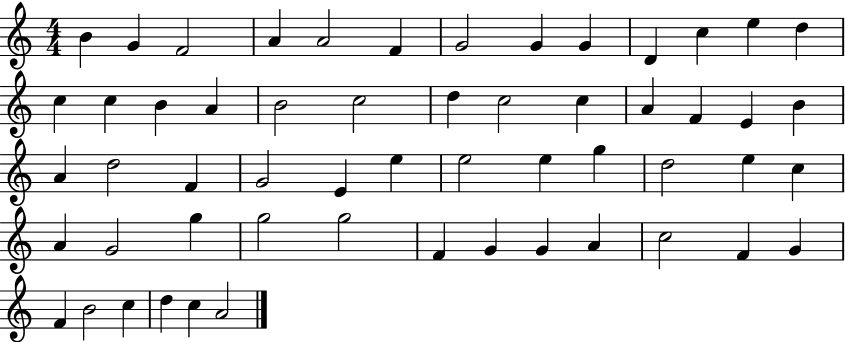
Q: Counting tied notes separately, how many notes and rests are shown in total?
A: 56